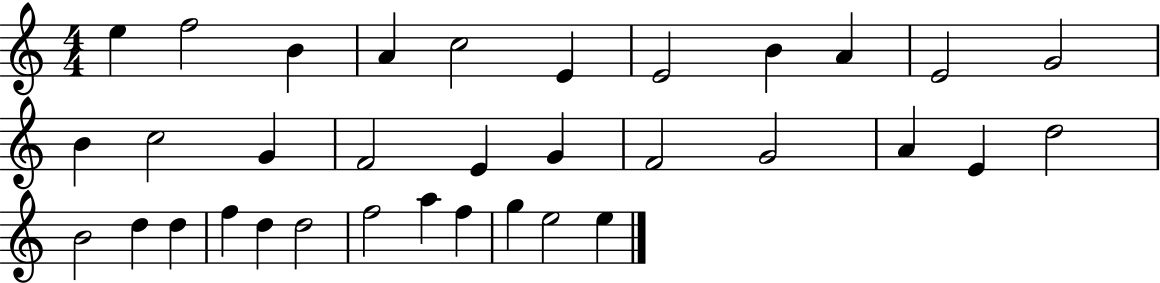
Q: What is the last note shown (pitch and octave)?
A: E5